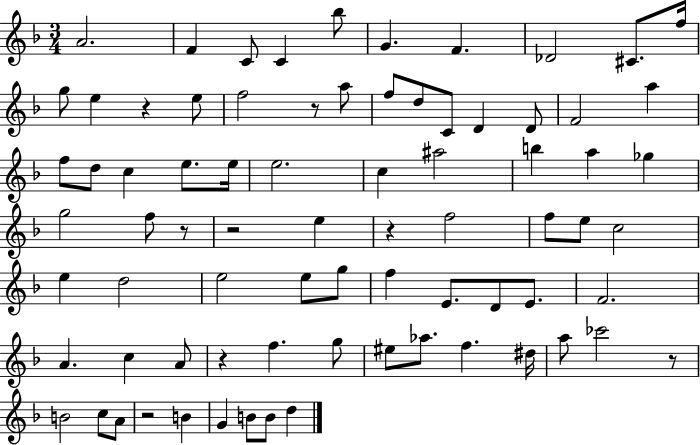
A4/h. F4/q C4/e C4/q Bb5/e G4/q. F4/q. Db4/h C#4/e. F5/s G5/e E5/q R/q E5/e F5/h R/e A5/e F5/e D5/e C4/e D4/q D4/e F4/h A5/q F5/e D5/e C5/q E5/e. E5/s E5/h. C5/q A#5/h B5/q A5/q Gb5/q G5/h F5/e R/e R/h E5/q R/q F5/h F5/e E5/e C5/h E5/q D5/h E5/h E5/e G5/e F5/q E4/e. D4/e E4/e. F4/h. A4/q. C5/q A4/e R/q F5/q. G5/e E#5/e Ab5/e. F5/q. D#5/s A5/e Cb6/h R/e B4/h C5/e A4/e R/h B4/q G4/q B4/e B4/e D5/q